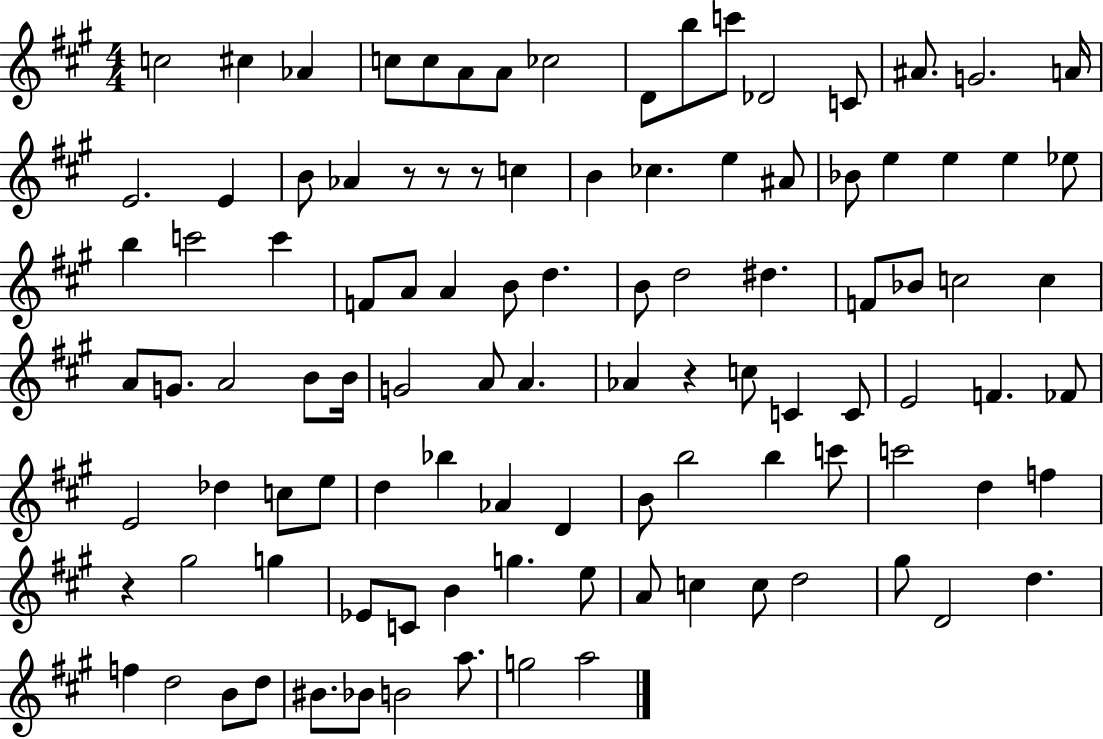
{
  \clef treble
  \numericTimeSignature
  \time 4/4
  \key a \major
  c''2 cis''4 aes'4 | c''8 c''8 a'8 a'8 ces''2 | d'8 b''8 c'''8 des'2 c'8 | ais'8. g'2. a'16 | \break e'2. e'4 | b'8 aes'4 r8 r8 r8 c''4 | b'4 ces''4. e''4 ais'8 | bes'8 e''4 e''4 e''4 ees''8 | \break b''4 c'''2 c'''4 | f'8 a'8 a'4 b'8 d''4. | b'8 d''2 dis''4. | f'8 bes'8 c''2 c''4 | \break a'8 g'8. a'2 b'8 b'16 | g'2 a'8 a'4. | aes'4 r4 c''8 c'4 c'8 | e'2 f'4. fes'8 | \break e'2 des''4 c''8 e''8 | d''4 bes''4 aes'4 d'4 | b'8 b''2 b''4 c'''8 | c'''2 d''4 f''4 | \break r4 gis''2 g''4 | ees'8 c'8 b'4 g''4. e''8 | a'8 c''4 c''8 d''2 | gis''8 d'2 d''4. | \break f''4 d''2 b'8 d''8 | bis'8. bes'8 b'2 a''8. | g''2 a''2 | \bar "|."
}